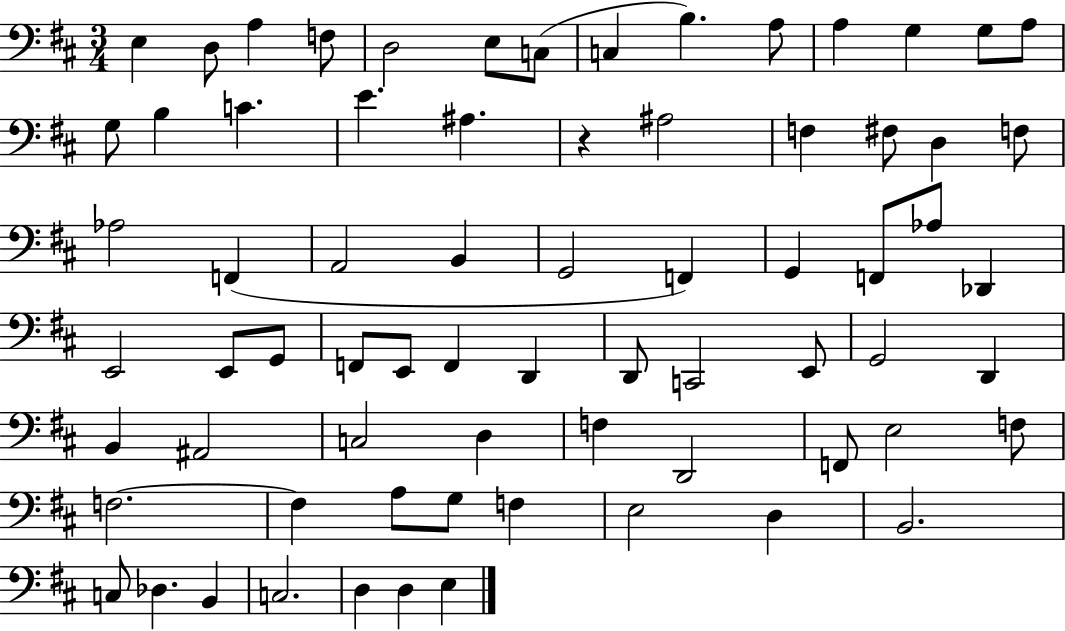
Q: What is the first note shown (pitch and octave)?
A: E3